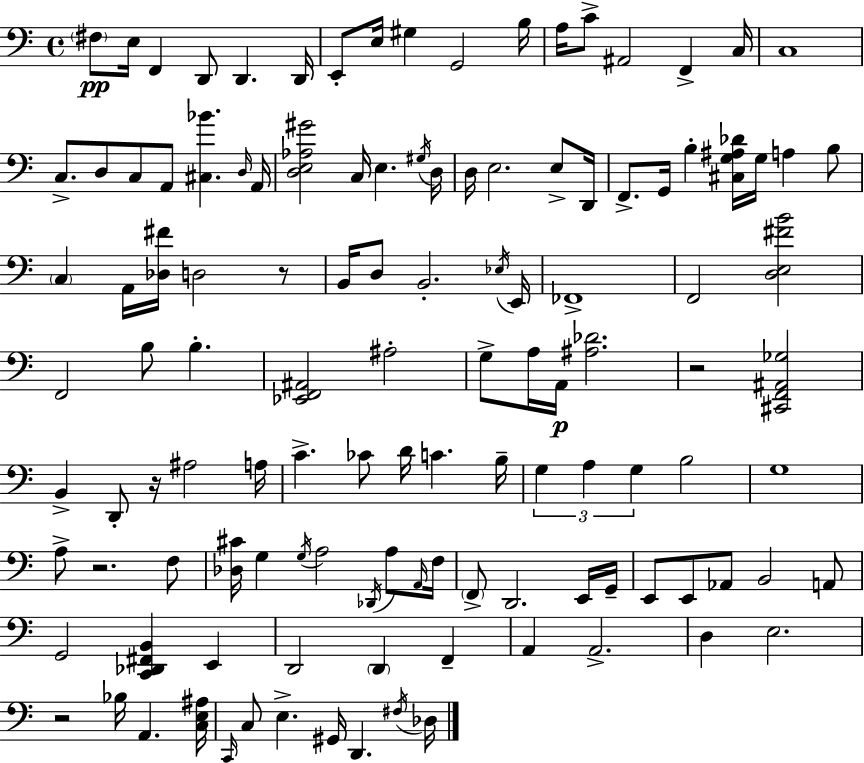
{
  \clef bass
  \time 4/4
  \defaultTimeSignature
  \key a \minor
  \parenthesize fis8\pp e16 f,4 d,8 d,4. d,16 | e,8-. e16 gis4 g,2 b16 | a16 c'8-> ais,2 f,4-> c16 | c1 | \break c8.-> d8 c8 a,8 <cis bes'>4. \grace { d16 } a,16 | <d e aes gis'>2 c16 e4. \acciaccatura { gis16 } d16 | d16 e2. e8-> d,16 | f,8.-> g,16 b4-. <cis g ais des'>16 g16 a4 b8 | \break \parenthesize c4 a,16 <des fis'>16 d2 r8 | b,16 d8 b,2.-. \acciaccatura { ees16 } e,16 | fes,1-> | f,2 <d e fis' b'>2 | \break f,2 b8 b4.-. | <ees, f, ais,>2 ais2-. | g8-> a16 a,16\p <ais des'>2. | r2 <cis, f, ais, ges>2 | \break b,4-> d,8-. r16 ais2 a16 | c'4.-> ces'8 d'16 c'4. b16-- | \tuplet 3/2 { g4 a4 g4 } b2 | g1 | \break a8-> r2. f8 | <des cis'>16 g4 \acciaccatura { g16 } a2 \acciaccatura { des,16 } a8 \grace { a,16 } f16 | \parenthesize f,8-> d,2. e,16 g,16-- | e,8 e,8 aes,8 b,2 a,8 | \break g,2 <c, des, fis, b,>4 e,4 | d,2 \parenthesize d,4 f,4-- | a,4 a,2.-> | d4 e2. | \break r2 bes16 a,4. <c e ais>16 | \grace { c,16 } c8 e4.-> gis,16 d,4. \acciaccatura { fis16 } des16 | \bar "|."
}